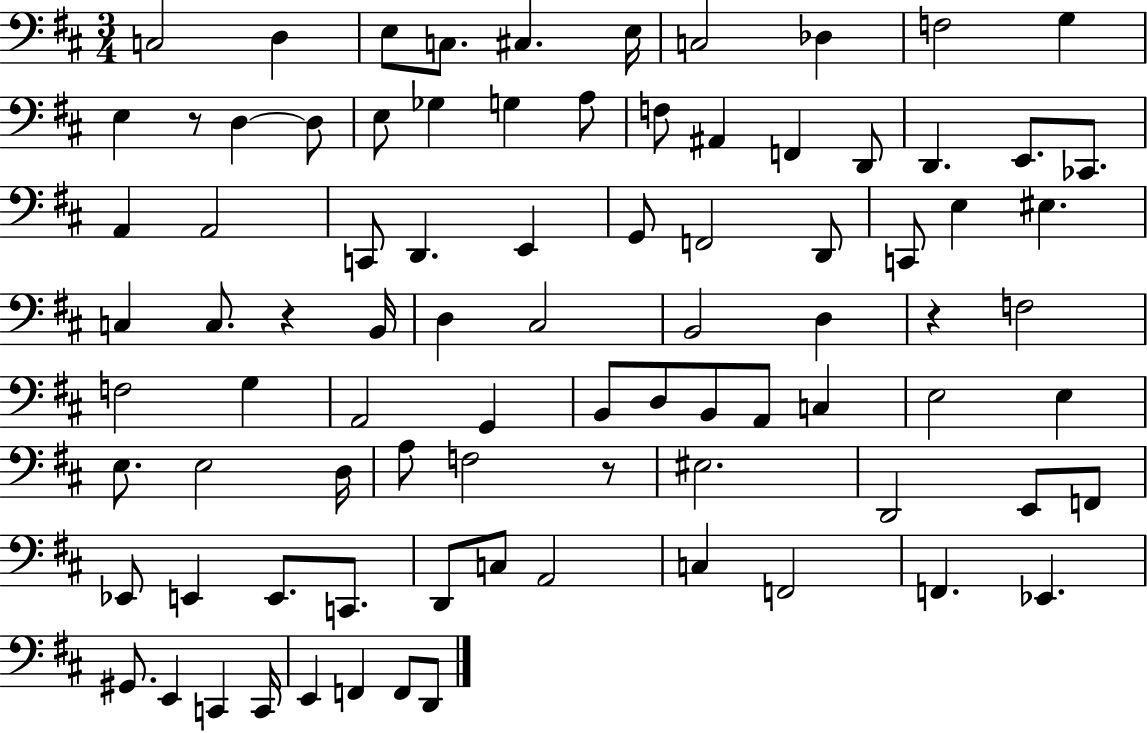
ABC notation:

X:1
T:
M:3/4
L:1/8
K:D clef=bass
=C,4 D,2 | E, =C,3/2 ^C,3 E,/2 | =C,4 _D,2 | =F,4 G,2 |
E,2 z D,2- D, | E, _G,2 =G,2 A, | =F, ^A,,2 =F,,2 D,, | D,,3 E,,3/2 _C,,3/2 |
A,,2 A,,4 | =C,, D,,3 E,,2 | G,, =F,,4 D,, | =C,, E,2 ^E,3 |
=C,2 =C,3/2 z2 B,,/2 | D,2 C,4 | B,,4 D,2 | z2 =F,4 |
=F,4 G,2 | A,,4 G,,2 | B,, D, B,, A,, =C,2 | E,4 E,2 |
E,3/2 E,4 D,/2 | A, =F,4 z | ^E,6 | D,,4 E,, =F,, |
_E,, =E,,2 =E,,3/2 =C,,3/2 | D,, =C, A,,4 | =C,2 =F,,4 | =F,,3 _E,,3 |
^G,,3/2 E,,2 =C,,2 =C,,/2 | E,,2 =F,,2 =F,, D,, |]